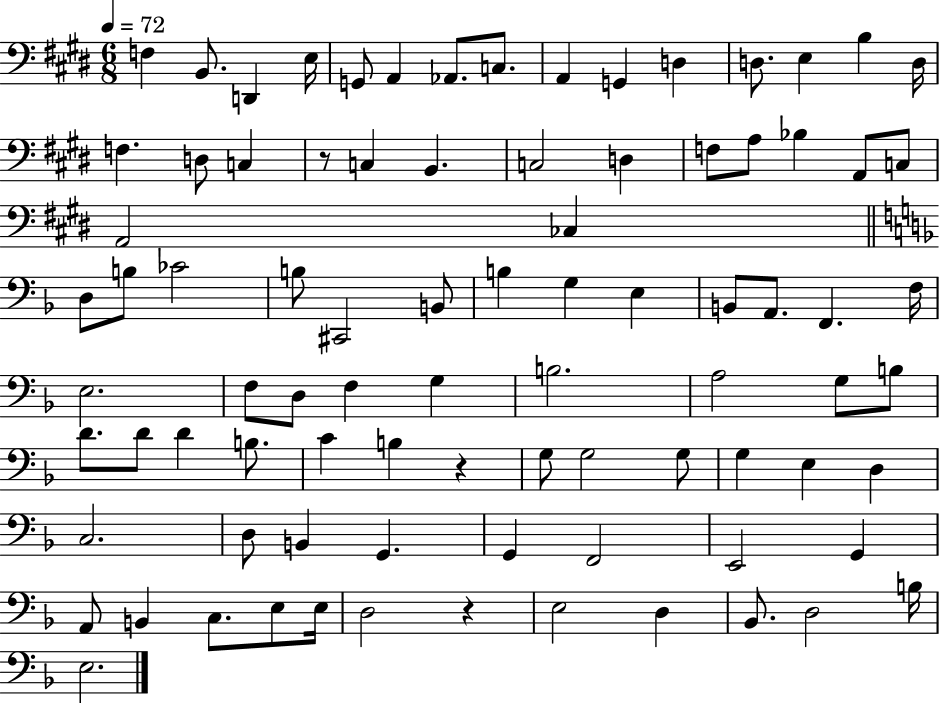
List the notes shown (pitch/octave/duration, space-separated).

F3/q B2/e. D2/q E3/s G2/e A2/q Ab2/e. C3/e. A2/q G2/q D3/q D3/e. E3/q B3/q D3/s F3/q. D3/e C3/q R/e C3/q B2/q. C3/h D3/q F3/e A3/e Bb3/q A2/e C3/e A2/h Cb3/q D3/e B3/e Cb4/h B3/e C#2/h B2/e B3/q G3/q E3/q B2/e A2/e. F2/q. F3/s E3/h. F3/e D3/e F3/q G3/q B3/h. A3/h G3/e B3/e D4/e. D4/e D4/q B3/e. C4/q B3/q R/q G3/e G3/h G3/e G3/q E3/q D3/q C3/h. D3/e B2/q G2/q. G2/q F2/h E2/h G2/q A2/e B2/q C3/e. E3/e E3/s D3/h R/q E3/h D3/q Bb2/e. D3/h B3/s E3/h.